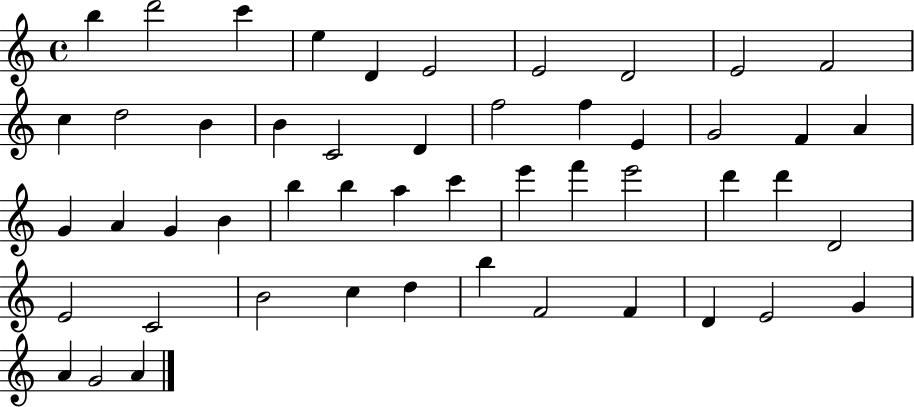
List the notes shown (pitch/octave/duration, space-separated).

B5/q D6/h C6/q E5/q D4/q E4/h E4/h D4/h E4/h F4/h C5/q D5/h B4/q B4/q C4/h D4/q F5/h F5/q E4/q G4/h F4/q A4/q G4/q A4/q G4/q B4/q B5/q B5/q A5/q C6/q E6/q F6/q E6/h D6/q D6/q D4/h E4/h C4/h B4/h C5/q D5/q B5/q F4/h F4/q D4/q E4/h G4/q A4/q G4/h A4/q